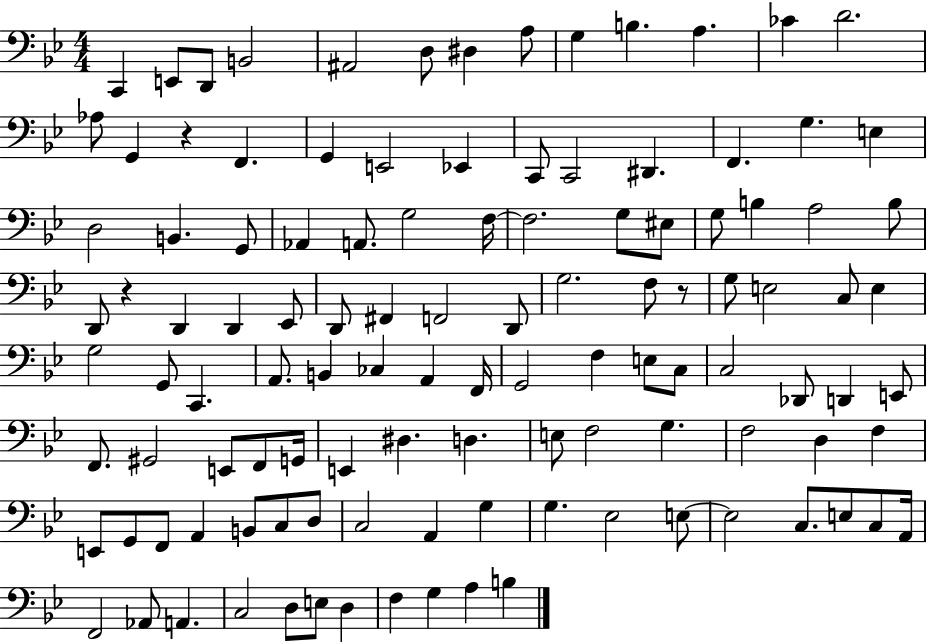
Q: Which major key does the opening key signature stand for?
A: Bb major